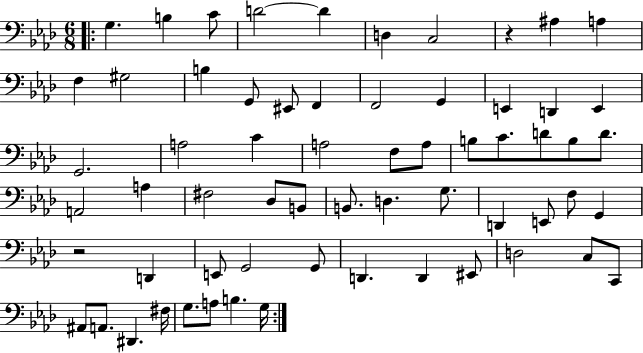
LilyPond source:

{
  \clef bass
  \numericTimeSignature
  \time 6/8
  \key aes \major
  \repeat volta 2 { \bar ".|:" g4. b4 c'8 | d'2~ d'4 | d4 c2 | r4 ais4 a4 | \break f4 gis2 | b4 g,8 eis,8 f,4 | f,2 g,4 | e,4 d,4 e,4 | \break g,2. | a2 c'4 | a2 f8 a8 | b8 c'8. d'8 b8 d'8. | \break a,2 a4 | fis2 des8 b,8 | b,8. d4. g8. | d,4 e,8 f8 g,4 | \break r2 d,4 | e,8 g,2 g,8 | d,4. d,4 eis,8 | d2 c8 c,8 | \break ais,8 a,8. dis,4. fis16 | g8. a8 b4. g16 | }
}